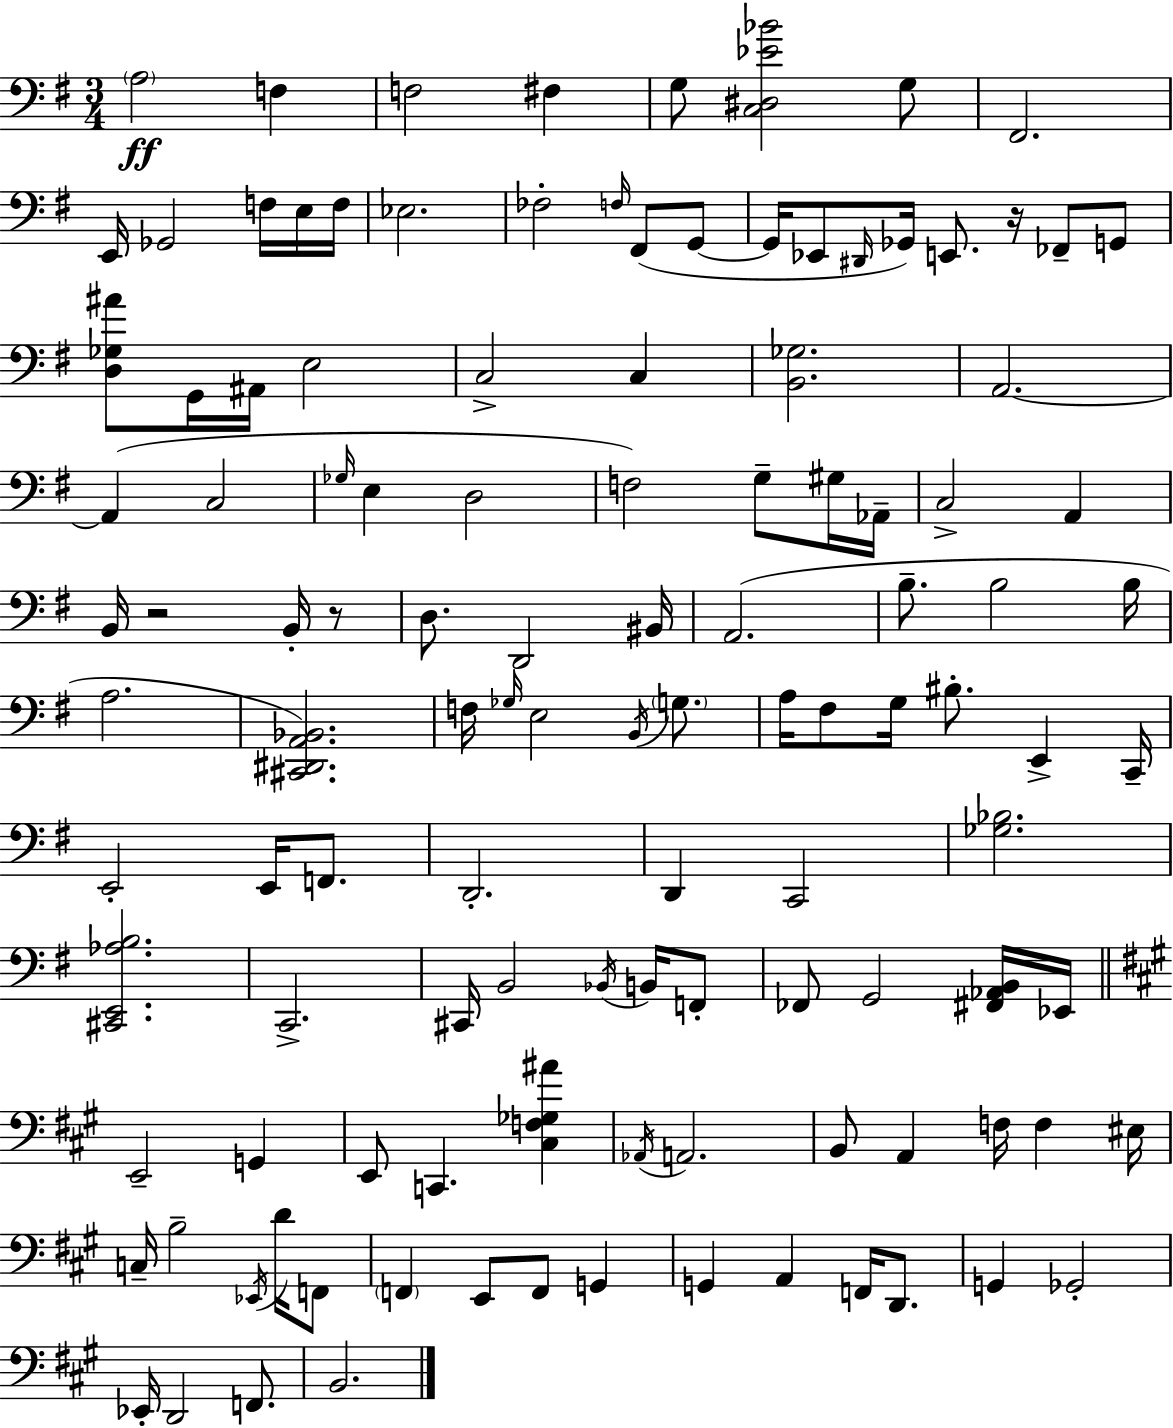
A3/h F3/q F3/h F#3/q G3/e [C3,D#3,Eb4,Bb4]/h G3/e F#2/h. E2/s Gb2/h F3/s E3/s F3/s Eb3/h. Fb3/h {F3/s} F#2/e G2/e G2/s Eb2/e {D#2/s} Gb2/s E2/e. R/s Fb2/e G2/e [D3,Gb3,A#4]/e G2/s A#2/s E3/h C3/h C3/q [B2,Gb3]/h. A2/h. A2/q C3/h {Gb3/s} E3/q D3/h F3/h G3/e G#3/s Ab2/s C3/h A2/q B2/s R/h B2/s R/e D3/e. D2/h B#2/s A2/h. B3/e. B3/h B3/s A3/h. [C#2,D#2,A2,Bb2]/h. F3/s {Gb3/s} E3/h {B2/s} G3/e. A3/s F#3/e G3/s B#3/e. E2/q C2/s E2/h E2/s F2/e. D2/h. D2/q C2/h [Gb3,Bb3]/h. [C#2,E2,Ab3,B3]/h. C2/h. C#2/s B2/h {Bb2/s} B2/s F2/e Fb2/e G2/h [F#2,Ab2,B2]/s Eb2/s E2/h G2/q E2/e C2/q. [C#3,F3,Gb3,A#4]/q {Ab2/s} A2/h. B2/e A2/q F3/s F3/q E#3/s C3/s B3/h {Eb2/s} D4/s F2/e F2/q E2/e F2/e G2/q G2/q A2/q F2/s D2/e. G2/q Gb2/h Eb2/s D2/h F2/e. B2/h.